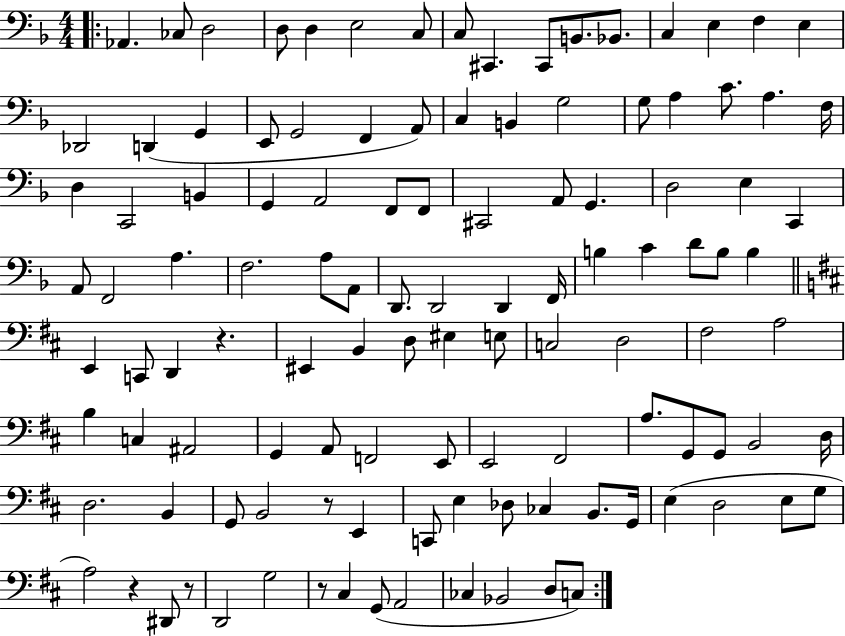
{
  \clef bass
  \numericTimeSignature
  \time 4/4
  \key f \major
  \repeat volta 2 { \bar ".|:" aes,4. ces8 d2 | d8 d4 e2 c8 | c8 cis,4. cis,8 b,8. bes,8. | c4 e4 f4 e4 | \break des,2 d,4( g,4 | e,8 g,2 f,4 a,8) | c4 b,4 g2 | g8 a4 c'8. a4. f16 | \break d4 c,2 b,4 | g,4 a,2 f,8 f,8 | cis,2 a,8 g,4. | d2 e4 c,4 | \break a,8 f,2 a4. | f2. a8 a,8 | d,8. d,2 d,4 f,16 | b4 c'4 d'8 b8 b4 | \break \bar "||" \break \key b \minor e,4 c,8 d,4 r4. | eis,4 b,4 d8 eis4 e8 | c2 d2 | fis2 a2 | \break b4 c4 ais,2 | g,4 a,8 f,2 e,8 | e,2 fis,2 | a8. g,8 g,8 b,2 d16 | \break d2. b,4 | g,8 b,2 r8 e,4 | c,8 e4 des8 ces4 b,8. g,16 | e4( d2 e8 g8 | \break a2) r4 dis,8 r8 | d,2 g2 | r8 cis4 g,8( a,2 | ces4 bes,2 d8 c8) | \break }
}